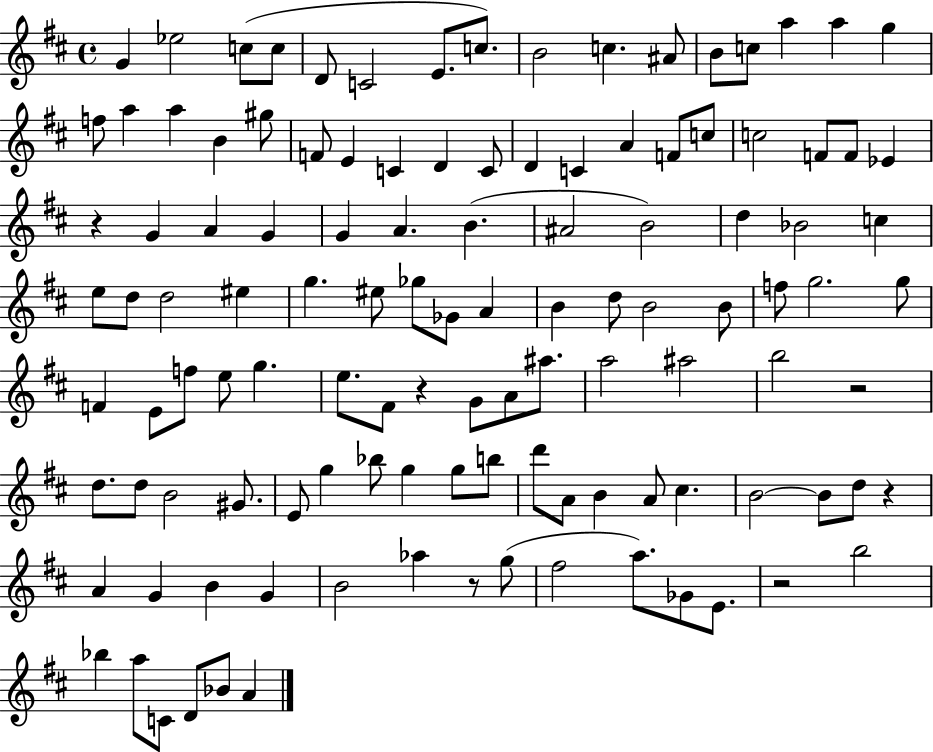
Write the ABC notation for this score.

X:1
T:
M:C
L:1/8
K:D
G2 _e4 (=c =c | D =C4 E3/2 =c3/2) | B4 =c3 ^A | B =c a2 a2 g2 |
=f a2 a2 B2 ^g | =F E2 =C2 D2 =C | D2 =C2 A2 =F =c | =c4 =F =F _E2 |
z2 G2 A2 G2 | G2 A3 (B3 | ^A4 B4) | d2 _B4 =c2 |
e d d4 ^e2 | g3 ^e _g _G A2 | B2 d B4 B | =f g6 g |
=F2 E =f e g3 | e3/2 F z2 G A ^a3/2 | a4 ^a4 | b4 z4 |
d3/2 d B4 ^G3/2 | E g2 _b g2 g =b | d' A B2 A c3 | B4- B d z2 |
A2 G2 B2 G2 | B4 _a2 z (g | f4 a3/2) _G E3/2 | z4 b4 |
_b2 a =C D _B A2 |]